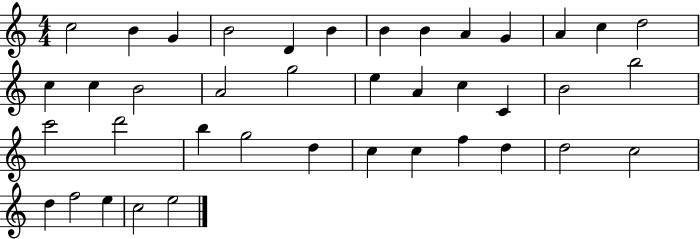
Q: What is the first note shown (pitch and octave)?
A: C5